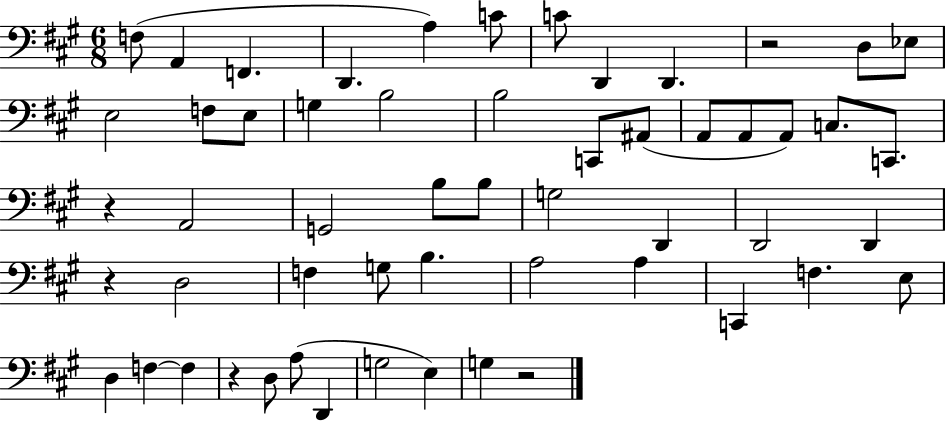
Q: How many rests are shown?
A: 5